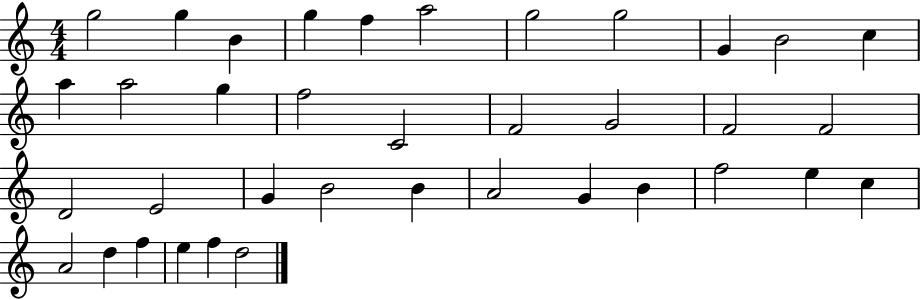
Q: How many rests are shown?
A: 0